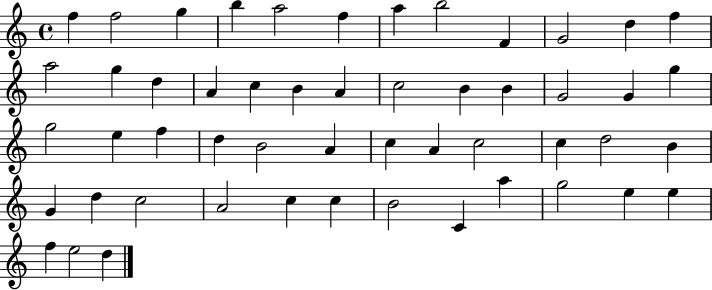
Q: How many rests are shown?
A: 0